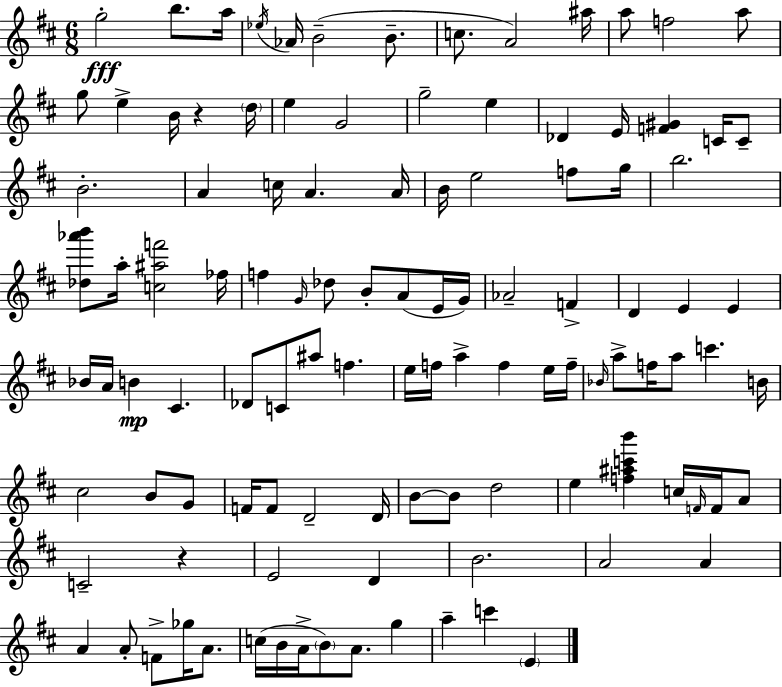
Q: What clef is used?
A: treble